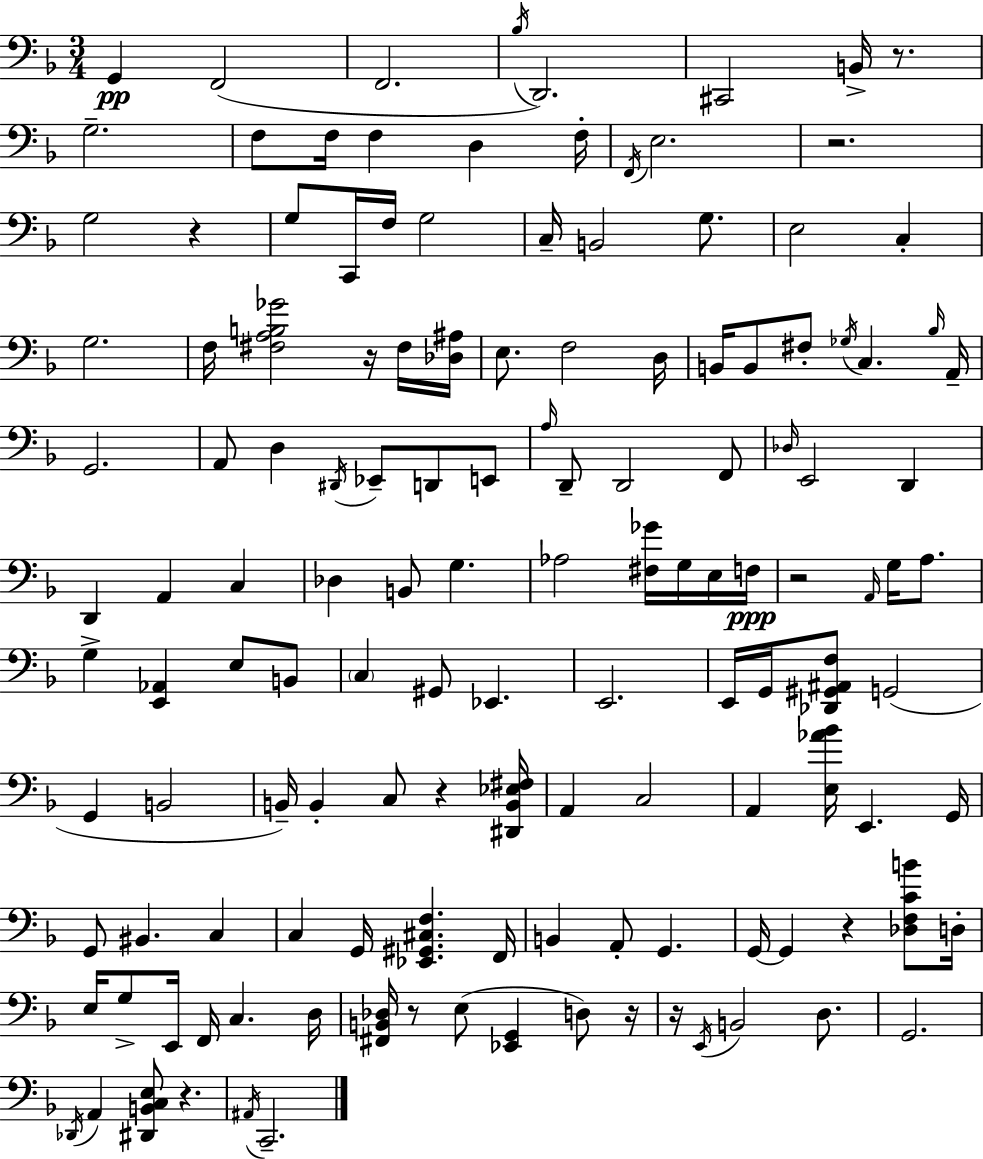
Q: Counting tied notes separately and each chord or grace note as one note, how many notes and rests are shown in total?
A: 136